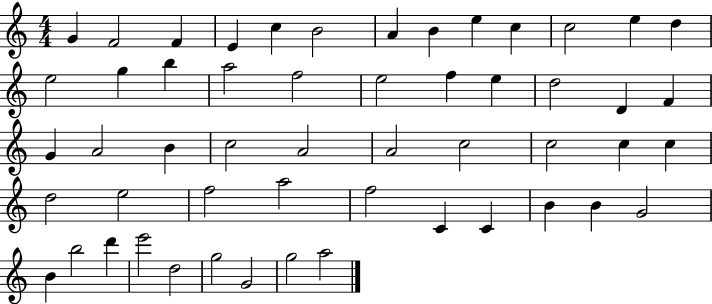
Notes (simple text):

G4/q F4/h F4/q E4/q C5/q B4/h A4/q B4/q E5/q C5/q C5/h E5/q D5/q E5/h G5/q B5/q A5/h F5/h E5/h F5/q E5/q D5/h D4/q F4/q G4/q A4/h B4/q C5/h A4/h A4/h C5/h C5/h C5/q C5/q D5/h E5/h F5/h A5/h F5/h C4/q C4/q B4/q B4/q G4/h B4/q B5/h D6/q E6/h D5/h G5/h G4/h G5/h A5/h